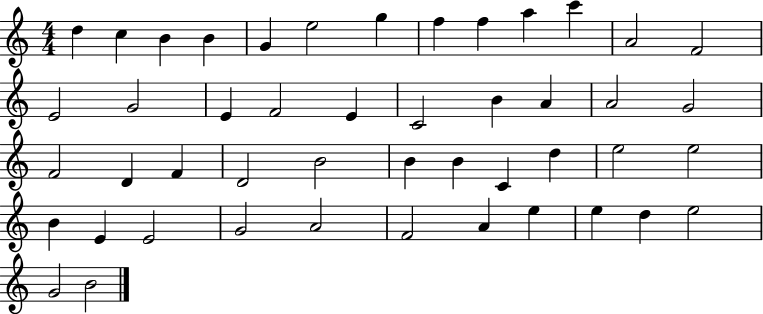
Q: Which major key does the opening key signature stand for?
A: C major